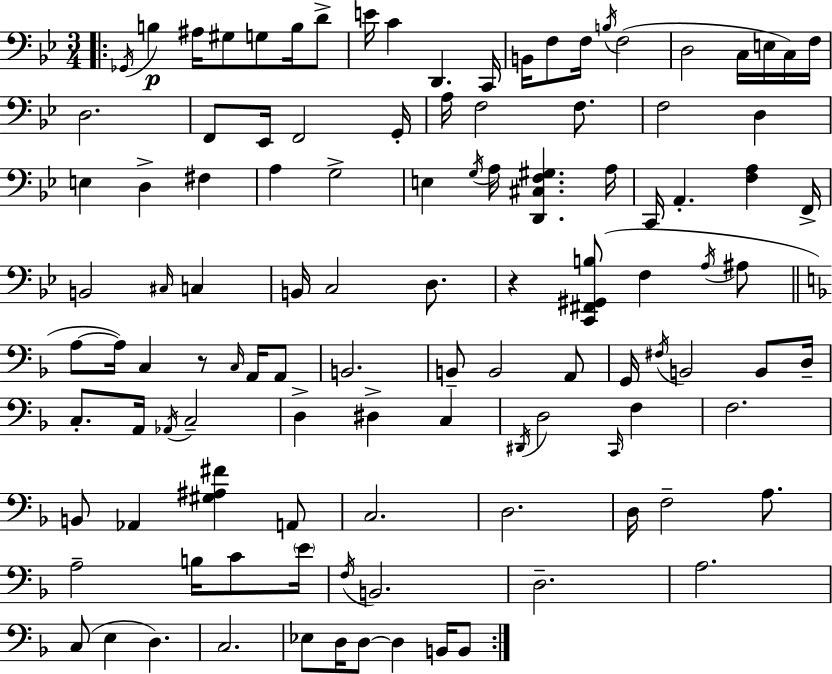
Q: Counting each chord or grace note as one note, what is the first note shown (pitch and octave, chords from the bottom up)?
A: Gb2